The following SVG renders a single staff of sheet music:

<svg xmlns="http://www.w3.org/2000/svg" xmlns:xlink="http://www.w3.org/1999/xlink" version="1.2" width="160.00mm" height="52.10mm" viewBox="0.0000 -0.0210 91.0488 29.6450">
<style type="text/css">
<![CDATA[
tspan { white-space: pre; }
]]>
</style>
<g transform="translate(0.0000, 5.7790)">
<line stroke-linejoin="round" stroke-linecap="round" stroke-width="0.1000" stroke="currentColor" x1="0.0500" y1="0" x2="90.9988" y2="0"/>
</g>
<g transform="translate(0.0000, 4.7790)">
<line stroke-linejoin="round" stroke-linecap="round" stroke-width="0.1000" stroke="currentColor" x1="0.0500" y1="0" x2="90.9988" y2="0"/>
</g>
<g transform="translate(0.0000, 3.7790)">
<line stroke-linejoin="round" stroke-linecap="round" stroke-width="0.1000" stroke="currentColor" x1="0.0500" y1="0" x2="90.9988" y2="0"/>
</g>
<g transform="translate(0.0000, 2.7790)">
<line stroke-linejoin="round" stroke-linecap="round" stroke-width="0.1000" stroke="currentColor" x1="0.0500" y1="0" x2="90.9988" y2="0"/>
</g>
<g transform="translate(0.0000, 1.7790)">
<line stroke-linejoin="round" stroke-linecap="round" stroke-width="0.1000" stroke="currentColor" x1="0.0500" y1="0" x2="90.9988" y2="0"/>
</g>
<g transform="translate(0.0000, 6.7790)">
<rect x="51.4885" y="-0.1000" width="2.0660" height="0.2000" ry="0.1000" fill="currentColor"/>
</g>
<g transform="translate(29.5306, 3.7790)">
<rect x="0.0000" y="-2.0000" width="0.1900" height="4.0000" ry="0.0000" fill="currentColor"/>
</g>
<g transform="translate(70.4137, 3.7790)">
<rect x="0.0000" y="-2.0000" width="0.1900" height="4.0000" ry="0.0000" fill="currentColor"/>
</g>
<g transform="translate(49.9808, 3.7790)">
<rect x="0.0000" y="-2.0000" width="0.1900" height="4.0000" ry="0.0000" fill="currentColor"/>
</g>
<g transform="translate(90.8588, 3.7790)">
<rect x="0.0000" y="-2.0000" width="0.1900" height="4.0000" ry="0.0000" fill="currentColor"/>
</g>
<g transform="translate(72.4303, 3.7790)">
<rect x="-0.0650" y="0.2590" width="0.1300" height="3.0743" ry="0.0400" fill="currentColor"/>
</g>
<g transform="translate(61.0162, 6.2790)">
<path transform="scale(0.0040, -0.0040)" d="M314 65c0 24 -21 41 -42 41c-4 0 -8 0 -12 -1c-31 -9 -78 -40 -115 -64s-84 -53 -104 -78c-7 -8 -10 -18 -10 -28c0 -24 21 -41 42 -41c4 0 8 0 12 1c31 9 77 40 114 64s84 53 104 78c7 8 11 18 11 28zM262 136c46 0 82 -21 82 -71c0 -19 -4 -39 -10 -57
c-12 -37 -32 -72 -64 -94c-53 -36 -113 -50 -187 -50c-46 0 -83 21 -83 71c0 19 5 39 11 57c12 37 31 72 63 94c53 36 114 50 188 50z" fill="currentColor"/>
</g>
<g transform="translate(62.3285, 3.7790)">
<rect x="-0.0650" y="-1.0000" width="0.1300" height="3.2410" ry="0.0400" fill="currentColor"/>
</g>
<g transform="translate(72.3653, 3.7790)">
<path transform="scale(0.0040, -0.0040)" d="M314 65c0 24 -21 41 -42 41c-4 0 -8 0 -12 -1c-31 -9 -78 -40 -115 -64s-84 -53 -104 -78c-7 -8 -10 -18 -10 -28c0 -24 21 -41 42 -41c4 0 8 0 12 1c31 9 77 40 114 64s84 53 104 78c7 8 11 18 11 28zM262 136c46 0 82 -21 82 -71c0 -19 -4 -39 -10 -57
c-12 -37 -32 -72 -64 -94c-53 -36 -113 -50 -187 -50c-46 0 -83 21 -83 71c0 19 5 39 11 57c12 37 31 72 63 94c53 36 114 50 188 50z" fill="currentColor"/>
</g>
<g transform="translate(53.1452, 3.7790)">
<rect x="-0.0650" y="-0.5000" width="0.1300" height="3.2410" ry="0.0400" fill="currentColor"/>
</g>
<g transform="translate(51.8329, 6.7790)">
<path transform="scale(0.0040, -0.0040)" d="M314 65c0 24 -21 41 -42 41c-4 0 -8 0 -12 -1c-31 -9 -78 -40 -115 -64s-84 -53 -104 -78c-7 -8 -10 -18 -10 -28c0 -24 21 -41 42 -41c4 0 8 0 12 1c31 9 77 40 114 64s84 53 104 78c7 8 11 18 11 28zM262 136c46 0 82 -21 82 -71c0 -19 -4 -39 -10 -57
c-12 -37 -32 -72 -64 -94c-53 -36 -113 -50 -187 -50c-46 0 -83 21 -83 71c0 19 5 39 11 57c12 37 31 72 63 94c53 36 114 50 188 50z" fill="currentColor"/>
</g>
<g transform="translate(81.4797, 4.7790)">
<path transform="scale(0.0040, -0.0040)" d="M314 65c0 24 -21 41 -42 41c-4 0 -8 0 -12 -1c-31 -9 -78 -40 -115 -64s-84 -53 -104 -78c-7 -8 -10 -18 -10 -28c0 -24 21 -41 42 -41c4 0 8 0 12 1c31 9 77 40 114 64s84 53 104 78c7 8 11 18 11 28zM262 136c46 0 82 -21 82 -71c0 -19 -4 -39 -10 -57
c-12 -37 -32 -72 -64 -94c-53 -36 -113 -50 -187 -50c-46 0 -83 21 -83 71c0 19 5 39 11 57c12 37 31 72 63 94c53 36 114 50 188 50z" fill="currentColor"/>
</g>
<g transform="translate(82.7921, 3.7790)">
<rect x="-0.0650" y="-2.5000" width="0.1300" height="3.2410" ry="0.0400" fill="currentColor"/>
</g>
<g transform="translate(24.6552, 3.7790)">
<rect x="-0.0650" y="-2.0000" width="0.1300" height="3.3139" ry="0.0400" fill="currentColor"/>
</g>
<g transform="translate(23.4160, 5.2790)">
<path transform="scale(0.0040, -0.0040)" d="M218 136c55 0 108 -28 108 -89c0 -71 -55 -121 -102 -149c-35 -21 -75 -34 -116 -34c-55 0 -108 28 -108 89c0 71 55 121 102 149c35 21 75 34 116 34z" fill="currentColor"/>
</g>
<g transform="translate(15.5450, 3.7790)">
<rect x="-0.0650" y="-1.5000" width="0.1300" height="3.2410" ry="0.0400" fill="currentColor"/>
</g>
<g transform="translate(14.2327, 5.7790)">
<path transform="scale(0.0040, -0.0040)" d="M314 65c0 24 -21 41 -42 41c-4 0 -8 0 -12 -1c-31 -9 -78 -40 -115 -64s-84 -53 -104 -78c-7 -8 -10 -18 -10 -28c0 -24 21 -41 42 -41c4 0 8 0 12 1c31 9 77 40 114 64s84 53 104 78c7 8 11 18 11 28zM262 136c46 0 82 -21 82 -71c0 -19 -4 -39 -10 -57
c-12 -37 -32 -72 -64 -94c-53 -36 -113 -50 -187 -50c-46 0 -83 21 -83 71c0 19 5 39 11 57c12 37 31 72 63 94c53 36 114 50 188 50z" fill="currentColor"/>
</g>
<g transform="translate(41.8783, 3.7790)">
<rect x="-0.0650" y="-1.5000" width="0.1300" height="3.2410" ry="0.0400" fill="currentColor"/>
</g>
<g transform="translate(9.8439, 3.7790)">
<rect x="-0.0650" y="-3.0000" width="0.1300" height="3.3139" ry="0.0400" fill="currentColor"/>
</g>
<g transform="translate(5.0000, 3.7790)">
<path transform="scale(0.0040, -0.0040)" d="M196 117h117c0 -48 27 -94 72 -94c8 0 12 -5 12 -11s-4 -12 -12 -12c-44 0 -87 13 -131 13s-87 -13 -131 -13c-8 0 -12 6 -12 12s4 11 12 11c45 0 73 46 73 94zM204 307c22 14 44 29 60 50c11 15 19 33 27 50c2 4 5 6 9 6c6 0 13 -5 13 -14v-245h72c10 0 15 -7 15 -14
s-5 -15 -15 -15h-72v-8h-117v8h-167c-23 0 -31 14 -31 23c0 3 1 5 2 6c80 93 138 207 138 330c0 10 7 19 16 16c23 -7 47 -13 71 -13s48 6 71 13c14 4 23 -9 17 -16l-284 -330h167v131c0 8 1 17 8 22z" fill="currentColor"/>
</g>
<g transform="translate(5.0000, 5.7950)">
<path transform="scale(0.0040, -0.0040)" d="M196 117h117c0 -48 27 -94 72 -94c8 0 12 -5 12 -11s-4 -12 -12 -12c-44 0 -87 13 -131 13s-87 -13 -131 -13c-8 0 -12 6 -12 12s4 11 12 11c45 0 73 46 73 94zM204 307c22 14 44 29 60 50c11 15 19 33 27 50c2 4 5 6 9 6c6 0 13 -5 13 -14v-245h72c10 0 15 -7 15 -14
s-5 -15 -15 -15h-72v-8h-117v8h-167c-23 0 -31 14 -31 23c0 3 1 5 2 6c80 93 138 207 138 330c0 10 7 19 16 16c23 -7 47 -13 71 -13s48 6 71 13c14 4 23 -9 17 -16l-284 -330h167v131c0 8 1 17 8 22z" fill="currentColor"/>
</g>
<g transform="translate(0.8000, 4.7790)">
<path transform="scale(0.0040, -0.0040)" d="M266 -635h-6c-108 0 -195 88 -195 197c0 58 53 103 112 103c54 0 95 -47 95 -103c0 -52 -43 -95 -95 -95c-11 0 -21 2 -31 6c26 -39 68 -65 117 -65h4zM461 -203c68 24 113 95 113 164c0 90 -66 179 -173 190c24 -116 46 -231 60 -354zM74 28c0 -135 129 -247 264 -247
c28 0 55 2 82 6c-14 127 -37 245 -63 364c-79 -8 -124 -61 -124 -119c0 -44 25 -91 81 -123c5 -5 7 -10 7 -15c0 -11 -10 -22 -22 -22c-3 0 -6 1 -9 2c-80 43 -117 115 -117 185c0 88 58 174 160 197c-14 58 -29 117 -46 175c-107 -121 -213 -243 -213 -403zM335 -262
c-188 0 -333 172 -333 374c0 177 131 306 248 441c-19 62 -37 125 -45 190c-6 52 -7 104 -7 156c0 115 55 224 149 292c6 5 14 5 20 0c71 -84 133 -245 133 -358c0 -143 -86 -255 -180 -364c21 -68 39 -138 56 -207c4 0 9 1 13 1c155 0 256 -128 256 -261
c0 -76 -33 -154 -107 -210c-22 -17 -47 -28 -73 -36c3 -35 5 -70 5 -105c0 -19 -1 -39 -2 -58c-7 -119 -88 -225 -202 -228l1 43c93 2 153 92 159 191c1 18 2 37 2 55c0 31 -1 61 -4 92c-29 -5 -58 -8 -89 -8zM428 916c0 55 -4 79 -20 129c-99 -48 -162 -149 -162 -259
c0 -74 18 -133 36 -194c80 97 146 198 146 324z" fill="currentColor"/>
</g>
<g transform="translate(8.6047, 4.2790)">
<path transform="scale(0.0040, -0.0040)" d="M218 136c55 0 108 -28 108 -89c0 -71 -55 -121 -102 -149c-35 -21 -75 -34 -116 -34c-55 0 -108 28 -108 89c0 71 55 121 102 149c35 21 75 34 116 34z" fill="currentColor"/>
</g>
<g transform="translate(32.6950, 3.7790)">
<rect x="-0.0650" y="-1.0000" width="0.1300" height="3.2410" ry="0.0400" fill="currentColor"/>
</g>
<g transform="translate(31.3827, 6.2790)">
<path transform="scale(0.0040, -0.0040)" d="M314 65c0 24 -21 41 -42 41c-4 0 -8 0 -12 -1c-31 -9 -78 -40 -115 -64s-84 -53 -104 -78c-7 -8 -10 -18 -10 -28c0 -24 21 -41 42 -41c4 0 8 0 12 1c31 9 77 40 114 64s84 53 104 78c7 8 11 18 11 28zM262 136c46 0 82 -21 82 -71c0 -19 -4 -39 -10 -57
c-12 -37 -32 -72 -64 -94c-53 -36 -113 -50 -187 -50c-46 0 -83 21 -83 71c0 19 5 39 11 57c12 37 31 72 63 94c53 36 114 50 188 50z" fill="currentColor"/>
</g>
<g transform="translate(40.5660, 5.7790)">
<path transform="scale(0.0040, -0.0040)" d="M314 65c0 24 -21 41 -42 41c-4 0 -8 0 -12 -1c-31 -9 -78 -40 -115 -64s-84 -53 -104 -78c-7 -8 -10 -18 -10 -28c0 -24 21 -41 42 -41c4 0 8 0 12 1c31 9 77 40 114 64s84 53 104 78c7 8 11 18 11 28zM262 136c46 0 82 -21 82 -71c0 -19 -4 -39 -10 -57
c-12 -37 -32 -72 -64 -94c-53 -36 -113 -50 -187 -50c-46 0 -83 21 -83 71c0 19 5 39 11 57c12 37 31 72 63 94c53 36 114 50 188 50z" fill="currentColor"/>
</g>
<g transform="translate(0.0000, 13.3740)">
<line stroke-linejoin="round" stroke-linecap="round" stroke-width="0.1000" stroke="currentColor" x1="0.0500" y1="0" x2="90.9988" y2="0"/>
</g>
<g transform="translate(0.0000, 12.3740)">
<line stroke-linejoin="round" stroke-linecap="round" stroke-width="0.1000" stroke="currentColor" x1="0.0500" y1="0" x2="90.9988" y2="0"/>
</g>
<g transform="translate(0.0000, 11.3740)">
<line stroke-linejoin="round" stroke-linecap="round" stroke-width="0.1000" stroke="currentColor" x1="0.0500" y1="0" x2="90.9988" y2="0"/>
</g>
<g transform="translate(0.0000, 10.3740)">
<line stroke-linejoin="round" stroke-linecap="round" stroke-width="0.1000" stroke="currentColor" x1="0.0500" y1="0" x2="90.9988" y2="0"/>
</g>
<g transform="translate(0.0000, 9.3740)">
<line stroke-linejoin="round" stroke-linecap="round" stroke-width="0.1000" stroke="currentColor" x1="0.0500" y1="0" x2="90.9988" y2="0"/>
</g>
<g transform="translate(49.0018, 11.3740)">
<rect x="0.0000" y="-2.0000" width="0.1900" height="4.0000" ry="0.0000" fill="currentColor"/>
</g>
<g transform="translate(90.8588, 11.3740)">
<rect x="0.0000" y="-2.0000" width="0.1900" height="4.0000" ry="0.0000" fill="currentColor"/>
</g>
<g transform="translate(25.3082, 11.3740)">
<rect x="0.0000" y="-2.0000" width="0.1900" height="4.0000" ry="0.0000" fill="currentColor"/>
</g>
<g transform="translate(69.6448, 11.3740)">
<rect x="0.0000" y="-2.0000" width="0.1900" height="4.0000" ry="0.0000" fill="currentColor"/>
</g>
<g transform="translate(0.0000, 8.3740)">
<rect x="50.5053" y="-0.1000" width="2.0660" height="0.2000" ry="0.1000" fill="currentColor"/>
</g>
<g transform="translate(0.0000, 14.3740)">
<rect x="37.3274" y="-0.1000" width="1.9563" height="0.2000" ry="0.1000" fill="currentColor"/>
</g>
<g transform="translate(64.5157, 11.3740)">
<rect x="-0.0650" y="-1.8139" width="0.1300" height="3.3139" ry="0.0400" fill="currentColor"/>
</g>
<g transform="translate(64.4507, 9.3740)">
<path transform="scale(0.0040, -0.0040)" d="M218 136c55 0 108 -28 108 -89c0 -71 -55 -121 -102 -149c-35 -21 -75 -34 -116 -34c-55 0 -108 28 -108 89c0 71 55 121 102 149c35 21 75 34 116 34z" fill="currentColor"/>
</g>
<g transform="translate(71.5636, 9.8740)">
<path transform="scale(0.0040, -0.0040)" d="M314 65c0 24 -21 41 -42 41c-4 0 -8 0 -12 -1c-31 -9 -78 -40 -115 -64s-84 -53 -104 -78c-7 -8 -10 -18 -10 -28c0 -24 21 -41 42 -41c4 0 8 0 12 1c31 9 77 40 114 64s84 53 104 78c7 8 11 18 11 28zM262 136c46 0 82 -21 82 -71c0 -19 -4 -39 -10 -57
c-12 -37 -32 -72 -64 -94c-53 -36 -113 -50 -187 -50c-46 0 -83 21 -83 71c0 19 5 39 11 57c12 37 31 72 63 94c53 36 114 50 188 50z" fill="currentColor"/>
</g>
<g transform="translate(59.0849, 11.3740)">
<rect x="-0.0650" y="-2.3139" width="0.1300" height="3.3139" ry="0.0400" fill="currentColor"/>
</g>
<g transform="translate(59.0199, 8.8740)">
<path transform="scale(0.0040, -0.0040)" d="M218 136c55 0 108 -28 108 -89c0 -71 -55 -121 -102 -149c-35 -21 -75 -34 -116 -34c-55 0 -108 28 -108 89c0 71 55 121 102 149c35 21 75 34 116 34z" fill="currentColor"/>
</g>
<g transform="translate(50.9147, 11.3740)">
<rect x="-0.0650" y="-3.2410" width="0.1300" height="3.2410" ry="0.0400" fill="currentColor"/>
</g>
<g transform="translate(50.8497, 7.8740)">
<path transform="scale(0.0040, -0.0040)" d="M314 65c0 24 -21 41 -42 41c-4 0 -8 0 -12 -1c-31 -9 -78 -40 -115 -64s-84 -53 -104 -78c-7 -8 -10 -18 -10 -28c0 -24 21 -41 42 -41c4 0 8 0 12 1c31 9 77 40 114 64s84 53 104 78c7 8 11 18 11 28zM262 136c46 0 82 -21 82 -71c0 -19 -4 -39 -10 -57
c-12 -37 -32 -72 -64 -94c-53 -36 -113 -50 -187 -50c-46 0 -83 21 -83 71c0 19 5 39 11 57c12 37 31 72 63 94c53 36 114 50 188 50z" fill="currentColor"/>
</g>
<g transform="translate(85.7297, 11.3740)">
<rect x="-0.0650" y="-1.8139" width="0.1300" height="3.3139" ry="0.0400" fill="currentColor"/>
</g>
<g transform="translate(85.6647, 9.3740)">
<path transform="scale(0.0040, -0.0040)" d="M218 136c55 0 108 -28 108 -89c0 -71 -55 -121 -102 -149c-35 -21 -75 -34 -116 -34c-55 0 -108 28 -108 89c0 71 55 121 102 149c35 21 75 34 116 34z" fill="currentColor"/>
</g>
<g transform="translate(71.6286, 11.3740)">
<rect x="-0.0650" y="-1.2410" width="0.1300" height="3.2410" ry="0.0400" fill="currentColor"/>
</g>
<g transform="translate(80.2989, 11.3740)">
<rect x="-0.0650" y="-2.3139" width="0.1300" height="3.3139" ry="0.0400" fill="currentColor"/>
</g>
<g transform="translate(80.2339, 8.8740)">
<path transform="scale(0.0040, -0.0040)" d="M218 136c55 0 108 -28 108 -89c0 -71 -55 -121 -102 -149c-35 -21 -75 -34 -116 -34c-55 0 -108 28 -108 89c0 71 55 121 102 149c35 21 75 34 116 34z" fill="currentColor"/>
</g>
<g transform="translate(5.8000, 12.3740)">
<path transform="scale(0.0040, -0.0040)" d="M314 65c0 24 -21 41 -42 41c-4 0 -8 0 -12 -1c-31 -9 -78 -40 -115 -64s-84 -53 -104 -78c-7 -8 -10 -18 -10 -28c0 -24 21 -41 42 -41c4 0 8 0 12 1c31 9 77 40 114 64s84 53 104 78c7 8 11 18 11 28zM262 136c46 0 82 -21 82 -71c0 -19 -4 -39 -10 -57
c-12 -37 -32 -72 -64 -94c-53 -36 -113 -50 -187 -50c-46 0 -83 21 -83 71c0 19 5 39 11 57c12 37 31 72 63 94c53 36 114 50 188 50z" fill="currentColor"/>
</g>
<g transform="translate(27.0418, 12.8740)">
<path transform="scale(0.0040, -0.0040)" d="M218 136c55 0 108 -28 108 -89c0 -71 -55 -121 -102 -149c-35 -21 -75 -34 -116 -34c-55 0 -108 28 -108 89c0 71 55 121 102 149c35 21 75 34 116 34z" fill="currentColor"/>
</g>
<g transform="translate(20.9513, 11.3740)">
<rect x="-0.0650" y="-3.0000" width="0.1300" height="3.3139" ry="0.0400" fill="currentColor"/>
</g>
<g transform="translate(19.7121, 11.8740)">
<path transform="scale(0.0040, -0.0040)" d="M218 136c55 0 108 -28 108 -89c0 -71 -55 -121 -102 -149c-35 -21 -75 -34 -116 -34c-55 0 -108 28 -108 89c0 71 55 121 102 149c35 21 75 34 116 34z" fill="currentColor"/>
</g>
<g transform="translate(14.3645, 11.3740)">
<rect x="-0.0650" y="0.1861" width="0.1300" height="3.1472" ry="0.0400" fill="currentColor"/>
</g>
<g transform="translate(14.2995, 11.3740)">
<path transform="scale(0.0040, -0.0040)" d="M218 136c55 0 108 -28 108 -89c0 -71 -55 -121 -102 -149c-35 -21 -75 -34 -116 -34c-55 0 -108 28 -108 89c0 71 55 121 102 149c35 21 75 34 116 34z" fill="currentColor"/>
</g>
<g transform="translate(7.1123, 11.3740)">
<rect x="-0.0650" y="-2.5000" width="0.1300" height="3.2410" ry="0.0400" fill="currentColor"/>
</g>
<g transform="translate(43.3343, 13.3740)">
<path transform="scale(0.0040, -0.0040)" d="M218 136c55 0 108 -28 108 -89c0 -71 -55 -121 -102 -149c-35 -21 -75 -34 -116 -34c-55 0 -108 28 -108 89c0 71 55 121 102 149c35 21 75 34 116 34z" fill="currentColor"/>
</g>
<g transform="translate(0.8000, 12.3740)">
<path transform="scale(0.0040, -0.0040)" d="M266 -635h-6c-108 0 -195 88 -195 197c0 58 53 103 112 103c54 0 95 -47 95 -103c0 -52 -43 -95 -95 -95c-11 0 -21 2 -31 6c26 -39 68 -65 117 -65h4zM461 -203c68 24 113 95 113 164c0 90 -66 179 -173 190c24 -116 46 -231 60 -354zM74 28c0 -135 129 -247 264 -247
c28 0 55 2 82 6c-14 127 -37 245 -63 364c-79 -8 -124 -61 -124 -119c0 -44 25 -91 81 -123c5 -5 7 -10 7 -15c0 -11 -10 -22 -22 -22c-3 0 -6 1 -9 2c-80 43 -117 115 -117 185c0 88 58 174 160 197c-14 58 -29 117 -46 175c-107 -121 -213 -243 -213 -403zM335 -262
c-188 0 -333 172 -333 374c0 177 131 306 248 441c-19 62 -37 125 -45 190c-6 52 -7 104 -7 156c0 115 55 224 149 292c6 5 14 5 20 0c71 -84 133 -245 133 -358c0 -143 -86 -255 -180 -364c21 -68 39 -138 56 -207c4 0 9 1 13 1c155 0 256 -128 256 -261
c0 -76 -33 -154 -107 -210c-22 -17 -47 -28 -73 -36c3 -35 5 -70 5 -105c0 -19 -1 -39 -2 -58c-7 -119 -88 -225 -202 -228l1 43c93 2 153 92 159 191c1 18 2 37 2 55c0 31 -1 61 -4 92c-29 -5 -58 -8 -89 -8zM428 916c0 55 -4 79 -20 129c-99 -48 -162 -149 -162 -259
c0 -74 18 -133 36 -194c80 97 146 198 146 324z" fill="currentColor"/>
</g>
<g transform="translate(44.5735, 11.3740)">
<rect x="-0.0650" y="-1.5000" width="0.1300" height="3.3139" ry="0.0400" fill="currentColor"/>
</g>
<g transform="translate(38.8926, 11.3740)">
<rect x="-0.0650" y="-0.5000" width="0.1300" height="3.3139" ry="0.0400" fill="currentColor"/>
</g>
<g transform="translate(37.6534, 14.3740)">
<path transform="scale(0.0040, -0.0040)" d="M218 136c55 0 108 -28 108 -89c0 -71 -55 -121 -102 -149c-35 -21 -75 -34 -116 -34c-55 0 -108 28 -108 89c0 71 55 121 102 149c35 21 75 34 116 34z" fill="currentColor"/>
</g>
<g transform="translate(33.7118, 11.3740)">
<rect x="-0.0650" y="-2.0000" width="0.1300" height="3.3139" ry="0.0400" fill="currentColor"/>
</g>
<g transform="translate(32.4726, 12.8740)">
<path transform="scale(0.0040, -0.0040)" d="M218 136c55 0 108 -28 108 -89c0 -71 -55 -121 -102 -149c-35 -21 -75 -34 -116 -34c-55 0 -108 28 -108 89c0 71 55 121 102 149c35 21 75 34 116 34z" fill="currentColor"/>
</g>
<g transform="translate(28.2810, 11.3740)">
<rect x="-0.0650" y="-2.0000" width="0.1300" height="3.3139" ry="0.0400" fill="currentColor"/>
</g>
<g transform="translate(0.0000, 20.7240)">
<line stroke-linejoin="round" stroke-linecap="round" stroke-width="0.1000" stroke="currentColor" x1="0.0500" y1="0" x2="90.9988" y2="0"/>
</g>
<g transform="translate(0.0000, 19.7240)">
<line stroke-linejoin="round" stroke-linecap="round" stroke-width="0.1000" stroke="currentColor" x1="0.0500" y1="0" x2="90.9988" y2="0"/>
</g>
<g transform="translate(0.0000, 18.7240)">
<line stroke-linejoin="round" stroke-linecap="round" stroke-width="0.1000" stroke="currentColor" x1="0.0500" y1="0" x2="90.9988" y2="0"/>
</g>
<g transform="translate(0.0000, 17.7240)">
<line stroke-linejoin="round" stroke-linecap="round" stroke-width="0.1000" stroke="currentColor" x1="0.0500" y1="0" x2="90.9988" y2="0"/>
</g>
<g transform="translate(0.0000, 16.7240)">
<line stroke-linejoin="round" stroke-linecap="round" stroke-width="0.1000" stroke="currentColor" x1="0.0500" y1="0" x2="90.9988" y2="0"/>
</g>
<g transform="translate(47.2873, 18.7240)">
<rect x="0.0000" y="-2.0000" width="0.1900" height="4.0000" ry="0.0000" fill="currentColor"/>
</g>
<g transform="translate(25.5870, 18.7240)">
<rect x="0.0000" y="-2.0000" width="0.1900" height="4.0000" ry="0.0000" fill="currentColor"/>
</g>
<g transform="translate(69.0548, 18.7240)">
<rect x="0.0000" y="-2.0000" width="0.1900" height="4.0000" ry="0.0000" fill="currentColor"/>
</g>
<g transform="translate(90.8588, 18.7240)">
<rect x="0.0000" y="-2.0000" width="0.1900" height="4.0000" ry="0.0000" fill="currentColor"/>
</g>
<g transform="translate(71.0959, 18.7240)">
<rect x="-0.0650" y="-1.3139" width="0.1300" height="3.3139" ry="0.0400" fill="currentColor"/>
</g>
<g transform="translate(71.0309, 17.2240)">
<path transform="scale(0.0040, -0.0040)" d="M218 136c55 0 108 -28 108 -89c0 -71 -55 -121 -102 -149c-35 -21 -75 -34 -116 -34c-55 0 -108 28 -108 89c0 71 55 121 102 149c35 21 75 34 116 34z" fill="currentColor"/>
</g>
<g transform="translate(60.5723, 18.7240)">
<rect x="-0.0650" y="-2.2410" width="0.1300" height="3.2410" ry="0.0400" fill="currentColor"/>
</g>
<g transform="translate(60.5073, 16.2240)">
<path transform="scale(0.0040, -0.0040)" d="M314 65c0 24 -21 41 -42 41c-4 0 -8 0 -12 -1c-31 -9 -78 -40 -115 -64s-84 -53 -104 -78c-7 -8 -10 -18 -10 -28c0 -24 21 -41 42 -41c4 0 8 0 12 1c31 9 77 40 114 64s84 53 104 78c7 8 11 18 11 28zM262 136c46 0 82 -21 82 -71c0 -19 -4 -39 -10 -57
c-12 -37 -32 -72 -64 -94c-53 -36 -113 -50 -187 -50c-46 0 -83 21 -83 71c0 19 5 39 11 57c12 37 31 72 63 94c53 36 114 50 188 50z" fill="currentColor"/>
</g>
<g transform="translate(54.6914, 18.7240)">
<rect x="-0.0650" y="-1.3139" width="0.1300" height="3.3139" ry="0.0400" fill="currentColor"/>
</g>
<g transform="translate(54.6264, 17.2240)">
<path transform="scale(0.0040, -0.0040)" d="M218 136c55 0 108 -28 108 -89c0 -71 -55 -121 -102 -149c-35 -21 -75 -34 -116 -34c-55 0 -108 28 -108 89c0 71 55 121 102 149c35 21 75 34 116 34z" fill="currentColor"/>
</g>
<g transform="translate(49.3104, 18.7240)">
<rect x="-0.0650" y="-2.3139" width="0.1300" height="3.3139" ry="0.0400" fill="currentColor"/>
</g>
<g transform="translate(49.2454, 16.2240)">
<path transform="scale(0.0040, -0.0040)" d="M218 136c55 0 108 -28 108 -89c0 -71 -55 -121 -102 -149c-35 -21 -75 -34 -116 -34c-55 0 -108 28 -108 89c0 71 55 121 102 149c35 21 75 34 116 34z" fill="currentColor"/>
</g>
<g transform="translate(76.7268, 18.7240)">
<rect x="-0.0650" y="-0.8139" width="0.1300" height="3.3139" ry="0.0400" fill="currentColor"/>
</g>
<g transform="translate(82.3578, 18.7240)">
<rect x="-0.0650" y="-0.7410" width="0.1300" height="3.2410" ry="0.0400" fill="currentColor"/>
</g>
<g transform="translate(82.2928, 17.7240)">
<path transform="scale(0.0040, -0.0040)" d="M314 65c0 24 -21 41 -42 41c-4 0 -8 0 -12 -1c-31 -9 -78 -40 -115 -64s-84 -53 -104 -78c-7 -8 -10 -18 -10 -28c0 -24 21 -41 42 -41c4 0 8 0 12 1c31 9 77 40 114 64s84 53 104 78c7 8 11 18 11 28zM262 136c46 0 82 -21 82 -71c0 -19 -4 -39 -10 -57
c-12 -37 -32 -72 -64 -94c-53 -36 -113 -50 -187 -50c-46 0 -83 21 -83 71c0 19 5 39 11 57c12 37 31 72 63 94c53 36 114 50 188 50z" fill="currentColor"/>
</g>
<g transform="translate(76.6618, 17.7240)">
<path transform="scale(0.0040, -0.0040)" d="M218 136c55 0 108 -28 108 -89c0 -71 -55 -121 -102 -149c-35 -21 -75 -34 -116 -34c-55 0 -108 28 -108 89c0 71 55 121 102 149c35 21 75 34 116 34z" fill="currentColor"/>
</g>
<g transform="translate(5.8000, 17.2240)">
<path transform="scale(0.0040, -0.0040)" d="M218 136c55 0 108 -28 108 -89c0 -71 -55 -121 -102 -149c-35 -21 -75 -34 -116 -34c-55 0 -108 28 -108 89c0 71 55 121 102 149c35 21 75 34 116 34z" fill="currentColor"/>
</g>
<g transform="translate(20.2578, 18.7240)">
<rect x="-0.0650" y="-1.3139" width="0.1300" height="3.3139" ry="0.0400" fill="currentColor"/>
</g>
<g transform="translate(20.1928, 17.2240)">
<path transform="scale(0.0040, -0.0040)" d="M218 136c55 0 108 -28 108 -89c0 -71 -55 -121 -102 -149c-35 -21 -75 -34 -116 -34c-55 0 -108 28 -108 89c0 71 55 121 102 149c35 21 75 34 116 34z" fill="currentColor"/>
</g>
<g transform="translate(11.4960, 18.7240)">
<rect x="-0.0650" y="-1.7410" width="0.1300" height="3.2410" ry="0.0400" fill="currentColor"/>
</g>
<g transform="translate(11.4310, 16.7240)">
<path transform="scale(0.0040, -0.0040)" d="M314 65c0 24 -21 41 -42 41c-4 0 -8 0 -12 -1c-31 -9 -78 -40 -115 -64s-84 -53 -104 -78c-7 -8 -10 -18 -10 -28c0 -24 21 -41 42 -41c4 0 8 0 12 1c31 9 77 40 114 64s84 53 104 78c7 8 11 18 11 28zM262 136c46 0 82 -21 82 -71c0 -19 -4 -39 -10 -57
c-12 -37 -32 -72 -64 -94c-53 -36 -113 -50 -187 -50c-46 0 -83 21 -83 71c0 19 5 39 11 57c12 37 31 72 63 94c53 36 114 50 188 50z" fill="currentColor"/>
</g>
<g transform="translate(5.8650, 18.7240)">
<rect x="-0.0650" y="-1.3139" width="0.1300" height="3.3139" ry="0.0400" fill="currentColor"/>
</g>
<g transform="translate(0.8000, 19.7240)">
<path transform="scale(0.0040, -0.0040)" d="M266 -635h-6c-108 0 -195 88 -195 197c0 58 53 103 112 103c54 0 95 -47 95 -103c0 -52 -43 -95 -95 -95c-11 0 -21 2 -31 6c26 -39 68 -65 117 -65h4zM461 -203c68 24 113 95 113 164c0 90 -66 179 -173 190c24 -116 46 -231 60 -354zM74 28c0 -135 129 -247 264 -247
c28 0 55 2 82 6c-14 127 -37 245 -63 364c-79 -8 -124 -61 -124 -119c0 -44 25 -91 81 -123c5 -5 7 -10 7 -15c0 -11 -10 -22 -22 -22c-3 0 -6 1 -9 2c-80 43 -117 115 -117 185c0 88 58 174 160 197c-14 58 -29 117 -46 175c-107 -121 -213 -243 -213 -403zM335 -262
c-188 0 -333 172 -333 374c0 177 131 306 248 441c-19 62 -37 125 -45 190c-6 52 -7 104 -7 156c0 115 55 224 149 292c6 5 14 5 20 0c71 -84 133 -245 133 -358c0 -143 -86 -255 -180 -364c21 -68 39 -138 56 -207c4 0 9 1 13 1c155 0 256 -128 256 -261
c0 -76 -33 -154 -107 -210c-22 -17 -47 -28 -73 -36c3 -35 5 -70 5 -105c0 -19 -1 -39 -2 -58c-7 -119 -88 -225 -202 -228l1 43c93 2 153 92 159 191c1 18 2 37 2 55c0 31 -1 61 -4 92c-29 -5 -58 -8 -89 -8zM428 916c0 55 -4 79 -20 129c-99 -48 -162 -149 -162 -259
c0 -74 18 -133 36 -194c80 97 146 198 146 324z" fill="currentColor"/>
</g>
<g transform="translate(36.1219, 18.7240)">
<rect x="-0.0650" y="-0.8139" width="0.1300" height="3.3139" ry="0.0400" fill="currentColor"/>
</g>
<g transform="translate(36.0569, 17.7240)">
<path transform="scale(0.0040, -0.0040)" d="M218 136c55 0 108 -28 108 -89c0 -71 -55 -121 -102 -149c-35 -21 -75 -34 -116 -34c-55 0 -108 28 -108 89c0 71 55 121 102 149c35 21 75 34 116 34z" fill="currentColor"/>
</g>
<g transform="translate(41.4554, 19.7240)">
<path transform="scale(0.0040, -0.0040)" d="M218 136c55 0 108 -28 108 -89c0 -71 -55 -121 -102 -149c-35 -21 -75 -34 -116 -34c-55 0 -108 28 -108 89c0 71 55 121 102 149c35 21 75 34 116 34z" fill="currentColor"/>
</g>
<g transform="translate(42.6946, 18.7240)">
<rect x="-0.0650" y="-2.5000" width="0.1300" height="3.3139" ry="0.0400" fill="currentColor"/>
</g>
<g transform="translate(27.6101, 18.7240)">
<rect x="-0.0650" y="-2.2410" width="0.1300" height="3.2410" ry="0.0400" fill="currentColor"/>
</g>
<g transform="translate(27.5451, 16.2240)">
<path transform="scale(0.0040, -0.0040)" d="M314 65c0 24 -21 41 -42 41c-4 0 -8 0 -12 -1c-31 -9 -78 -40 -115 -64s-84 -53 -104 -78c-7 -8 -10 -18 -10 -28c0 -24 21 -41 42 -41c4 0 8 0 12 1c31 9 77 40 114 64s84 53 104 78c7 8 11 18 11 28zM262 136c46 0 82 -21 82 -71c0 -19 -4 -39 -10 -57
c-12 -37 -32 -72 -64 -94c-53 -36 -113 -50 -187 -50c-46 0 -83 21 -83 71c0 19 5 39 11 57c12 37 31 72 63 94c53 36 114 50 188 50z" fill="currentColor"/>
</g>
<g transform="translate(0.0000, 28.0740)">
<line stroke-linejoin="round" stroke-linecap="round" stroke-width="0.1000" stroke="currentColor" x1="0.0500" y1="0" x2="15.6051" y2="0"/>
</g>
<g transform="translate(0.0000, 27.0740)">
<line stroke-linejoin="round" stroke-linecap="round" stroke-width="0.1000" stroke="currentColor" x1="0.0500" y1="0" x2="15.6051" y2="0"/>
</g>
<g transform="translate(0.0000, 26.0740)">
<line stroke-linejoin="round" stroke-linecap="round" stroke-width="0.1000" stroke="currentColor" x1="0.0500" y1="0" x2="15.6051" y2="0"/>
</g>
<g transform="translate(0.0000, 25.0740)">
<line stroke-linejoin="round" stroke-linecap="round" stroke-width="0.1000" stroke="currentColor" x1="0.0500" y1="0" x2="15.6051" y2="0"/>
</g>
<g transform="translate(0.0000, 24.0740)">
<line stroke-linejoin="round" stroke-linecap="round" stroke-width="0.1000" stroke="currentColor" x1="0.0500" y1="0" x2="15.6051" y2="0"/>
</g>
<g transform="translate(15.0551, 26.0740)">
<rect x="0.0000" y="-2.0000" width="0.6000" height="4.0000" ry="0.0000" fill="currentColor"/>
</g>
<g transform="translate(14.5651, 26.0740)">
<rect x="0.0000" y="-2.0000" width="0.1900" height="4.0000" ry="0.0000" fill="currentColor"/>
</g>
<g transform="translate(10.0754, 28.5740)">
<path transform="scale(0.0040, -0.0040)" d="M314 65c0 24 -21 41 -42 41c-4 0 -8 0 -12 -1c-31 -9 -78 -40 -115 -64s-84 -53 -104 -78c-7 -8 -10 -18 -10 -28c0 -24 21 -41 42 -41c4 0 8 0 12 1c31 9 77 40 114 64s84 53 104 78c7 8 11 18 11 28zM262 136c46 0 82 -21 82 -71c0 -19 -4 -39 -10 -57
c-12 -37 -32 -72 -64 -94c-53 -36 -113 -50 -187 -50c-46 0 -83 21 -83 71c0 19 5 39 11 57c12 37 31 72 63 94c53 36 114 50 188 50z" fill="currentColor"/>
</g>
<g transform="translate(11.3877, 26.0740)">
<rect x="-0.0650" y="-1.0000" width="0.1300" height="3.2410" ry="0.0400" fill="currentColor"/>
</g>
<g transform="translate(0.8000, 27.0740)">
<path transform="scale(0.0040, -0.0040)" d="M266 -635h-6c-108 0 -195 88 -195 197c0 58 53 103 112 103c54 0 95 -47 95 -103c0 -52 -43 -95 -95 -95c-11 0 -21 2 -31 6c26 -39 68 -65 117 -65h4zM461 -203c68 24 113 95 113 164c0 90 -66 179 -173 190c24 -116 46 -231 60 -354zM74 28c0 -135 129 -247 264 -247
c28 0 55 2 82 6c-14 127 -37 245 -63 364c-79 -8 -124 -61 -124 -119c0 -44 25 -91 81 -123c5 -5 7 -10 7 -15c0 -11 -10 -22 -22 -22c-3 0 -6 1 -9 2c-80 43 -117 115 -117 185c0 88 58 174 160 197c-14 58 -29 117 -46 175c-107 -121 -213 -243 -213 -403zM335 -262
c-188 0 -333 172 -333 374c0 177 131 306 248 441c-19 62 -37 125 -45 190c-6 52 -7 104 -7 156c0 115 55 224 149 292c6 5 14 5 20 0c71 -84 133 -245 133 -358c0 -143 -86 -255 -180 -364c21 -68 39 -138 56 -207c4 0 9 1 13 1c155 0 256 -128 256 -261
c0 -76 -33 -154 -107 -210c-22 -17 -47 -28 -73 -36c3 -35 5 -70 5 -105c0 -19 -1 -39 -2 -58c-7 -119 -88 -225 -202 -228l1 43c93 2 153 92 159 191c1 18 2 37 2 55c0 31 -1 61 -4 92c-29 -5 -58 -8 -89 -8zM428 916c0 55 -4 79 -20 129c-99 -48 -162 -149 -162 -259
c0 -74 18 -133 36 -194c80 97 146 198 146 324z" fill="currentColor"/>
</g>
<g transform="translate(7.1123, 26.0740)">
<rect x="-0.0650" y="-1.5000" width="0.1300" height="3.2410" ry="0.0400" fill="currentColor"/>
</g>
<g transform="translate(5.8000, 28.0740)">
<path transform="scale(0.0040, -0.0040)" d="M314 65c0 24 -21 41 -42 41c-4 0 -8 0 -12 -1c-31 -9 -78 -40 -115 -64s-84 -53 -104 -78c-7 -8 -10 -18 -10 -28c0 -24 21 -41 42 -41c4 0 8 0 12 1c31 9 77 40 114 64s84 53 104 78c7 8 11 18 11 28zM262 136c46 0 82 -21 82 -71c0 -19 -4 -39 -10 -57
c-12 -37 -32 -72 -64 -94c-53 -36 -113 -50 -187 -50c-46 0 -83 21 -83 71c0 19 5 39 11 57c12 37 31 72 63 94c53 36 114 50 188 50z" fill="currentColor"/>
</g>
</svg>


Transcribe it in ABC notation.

X:1
T:
M:4/4
L:1/8
K:C
A2 E4 F2 | D4 E4 | C4 D4 | B4 G4 |
G4 B2 A2 | F2 F2 C2 E2 | b4 g2 f2 | e4 g2 f2 |
e2 f4 e2 | g4 d2 G2 | g2 e2 g4 | e2 d2 d4 |
E4 D4 |]